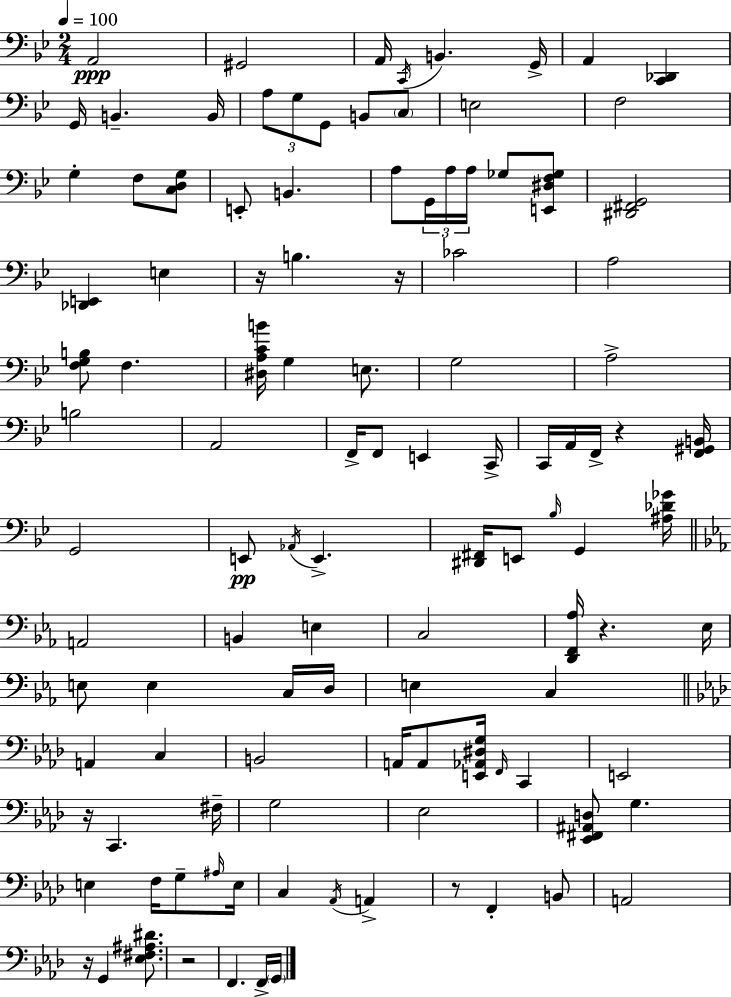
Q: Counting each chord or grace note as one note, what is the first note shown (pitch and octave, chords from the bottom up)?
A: A2